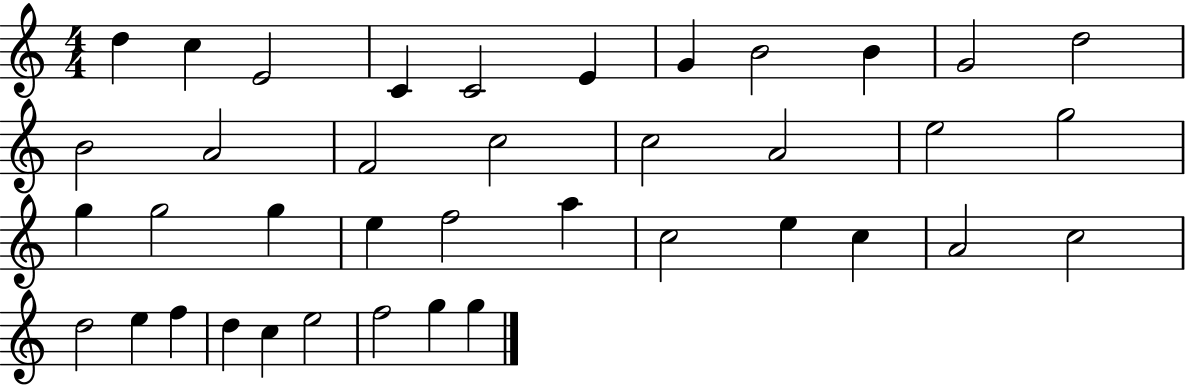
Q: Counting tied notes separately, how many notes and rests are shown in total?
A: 39